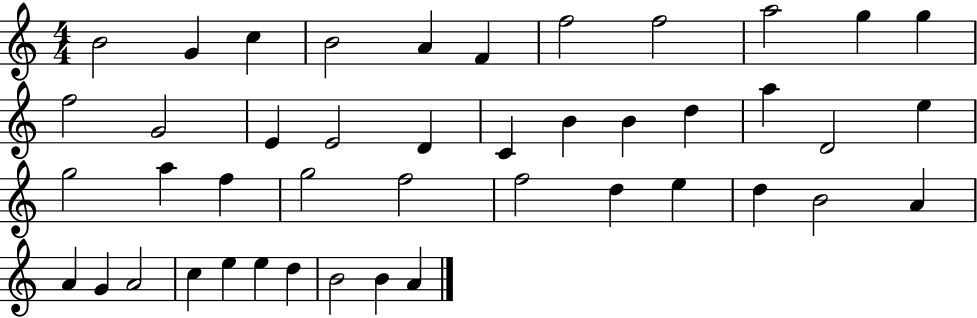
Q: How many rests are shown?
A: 0